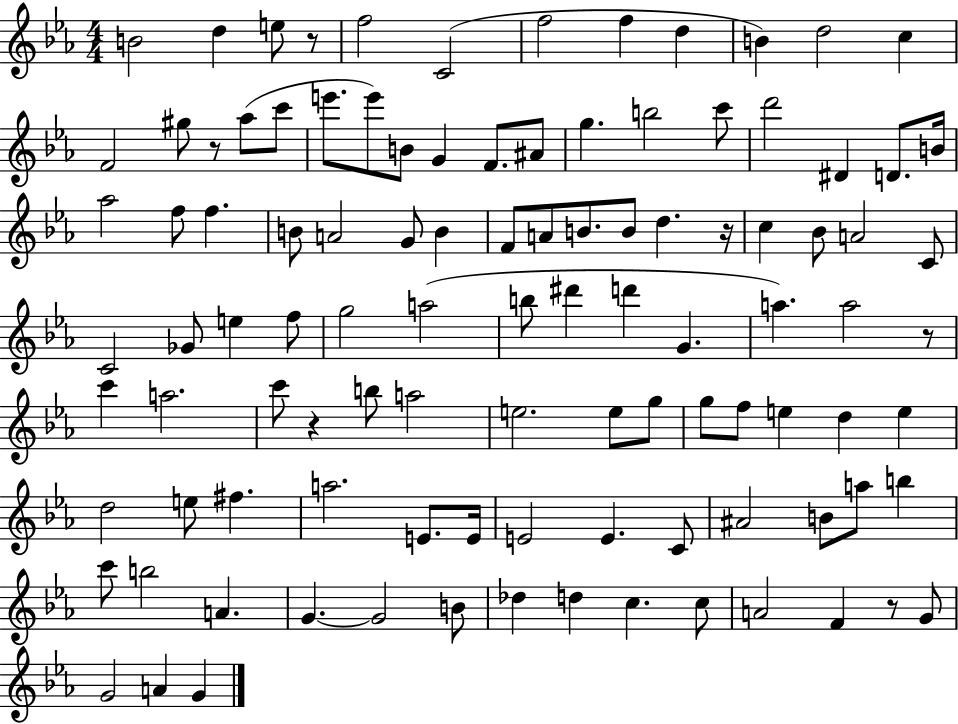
X:1
T:
M:4/4
L:1/8
K:Eb
=B4 d2 =e z | f4 (C4 | f4 f2 d2 | =B2) d4 c2 |
F4 ^g z (a c' | =e'3/2 =e') =B G2 F3/2 ^A | g3 =b4 c' | d'4 ^D2 =D3/2 =B/2 |
a4 f f3 | =B =A4 G =B2 | F =A =B3/2 =B d3 z/2 | c2 B =A4 C |
C4 _G =e2 f | g4 (=a4 | =b ^d'2 =d'2 G3 | =a3) =a4 z |
c'2 =a6 | c' z2 =b =a4 | =e6 =e g | g f =e2 d2 =e2 |
d4 =e ^f3 | =a6 =E3/2 =E/2 | =E4 =E3 C | ^A4 =B =a =b2 |
c' =b4 =A3 | G3- G4 =B | _d2 =d2 c3 c | =A4 F2 z G |
G4 =A2 G2 |]